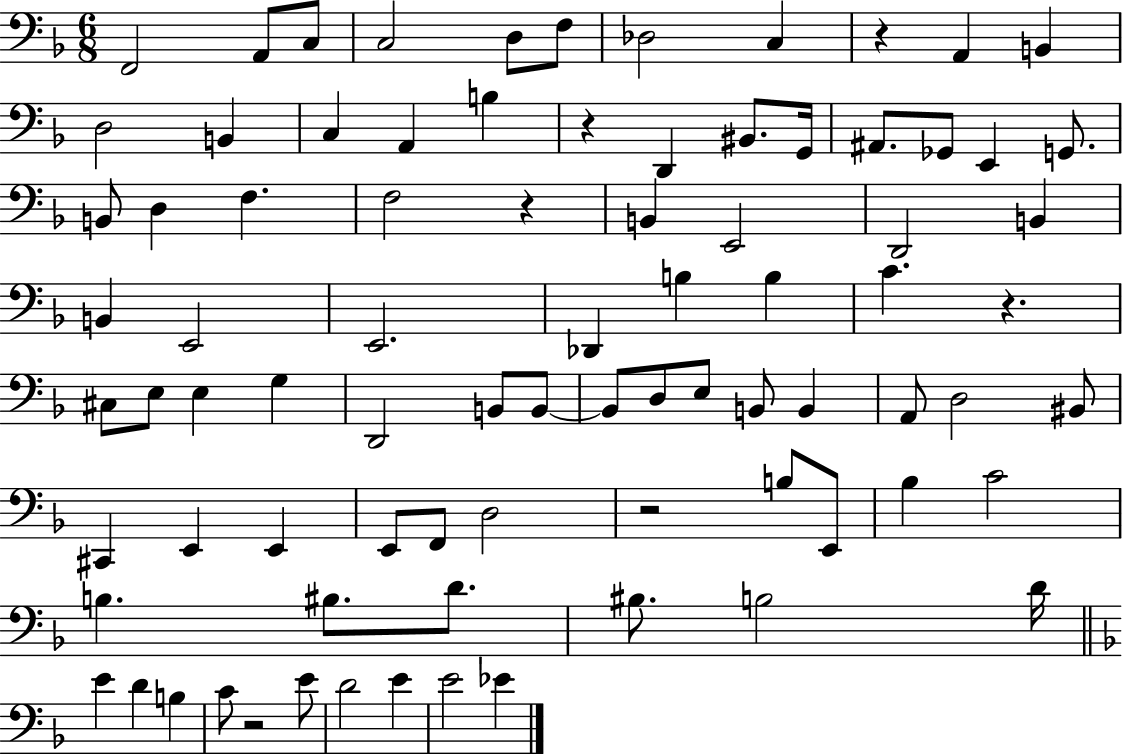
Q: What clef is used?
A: bass